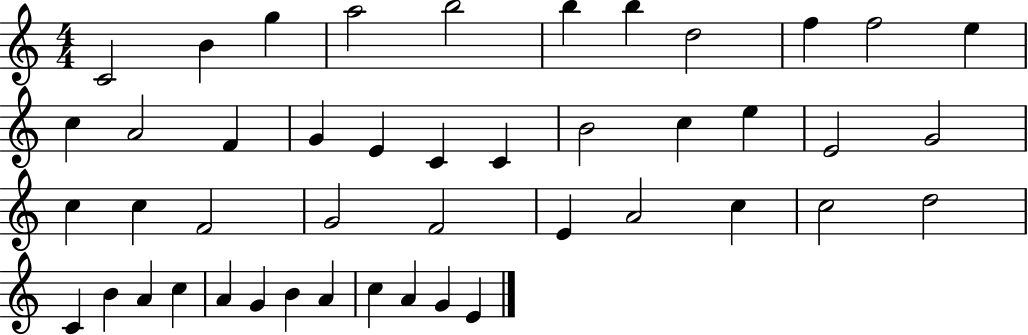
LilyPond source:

{
  \clef treble
  \numericTimeSignature
  \time 4/4
  \key c \major
  c'2 b'4 g''4 | a''2 b''2 | b''4 b''4 d''2 | f''4 f''2 e''4 | \break c''4 a'2 f'4 | g'4 e'4 c'4 c'4 | b'2 c''4 e''4 | e'2 g'2 | \break c''4 c''4 f'2 | g'2 f'2 | e'4 a'2 c''4 | c''2 d''2 | \break c'4 b'4 a'4 c''4 | a'4 g'4 b'4 a'4 | c''4 a'4 g'4 e'4 | \bar "|."
}